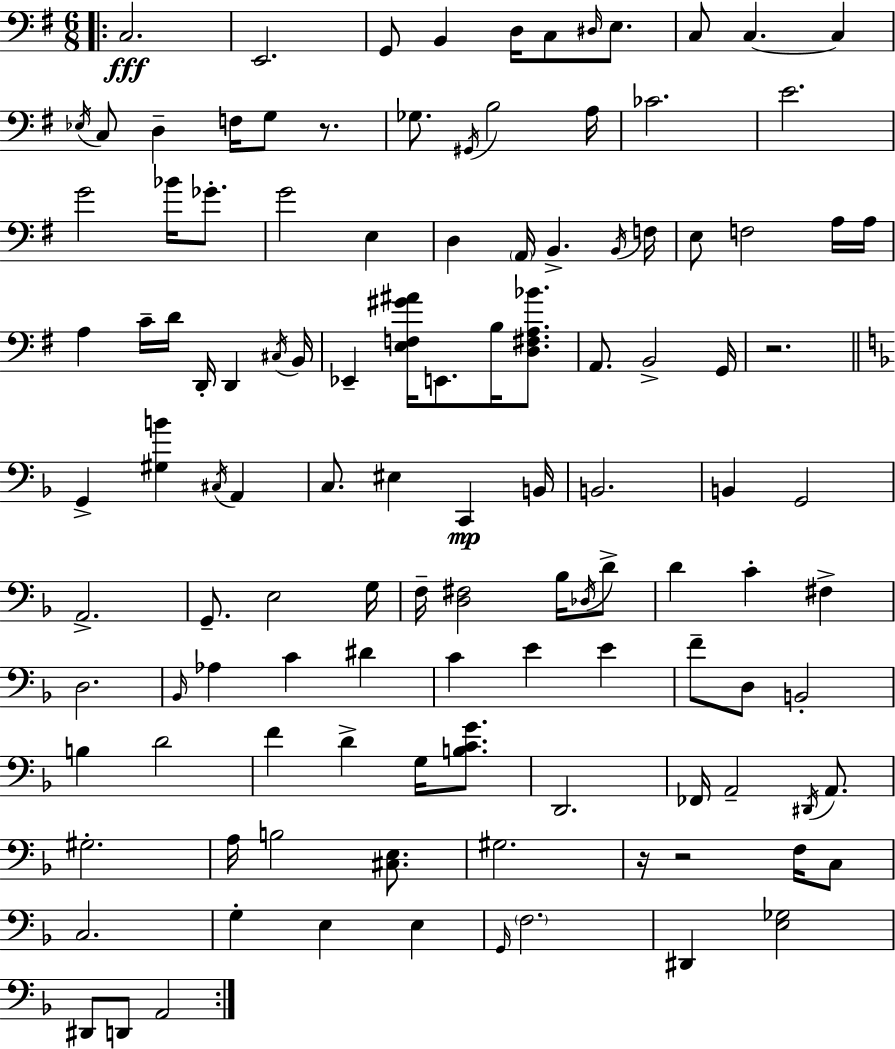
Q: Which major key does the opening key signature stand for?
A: G major